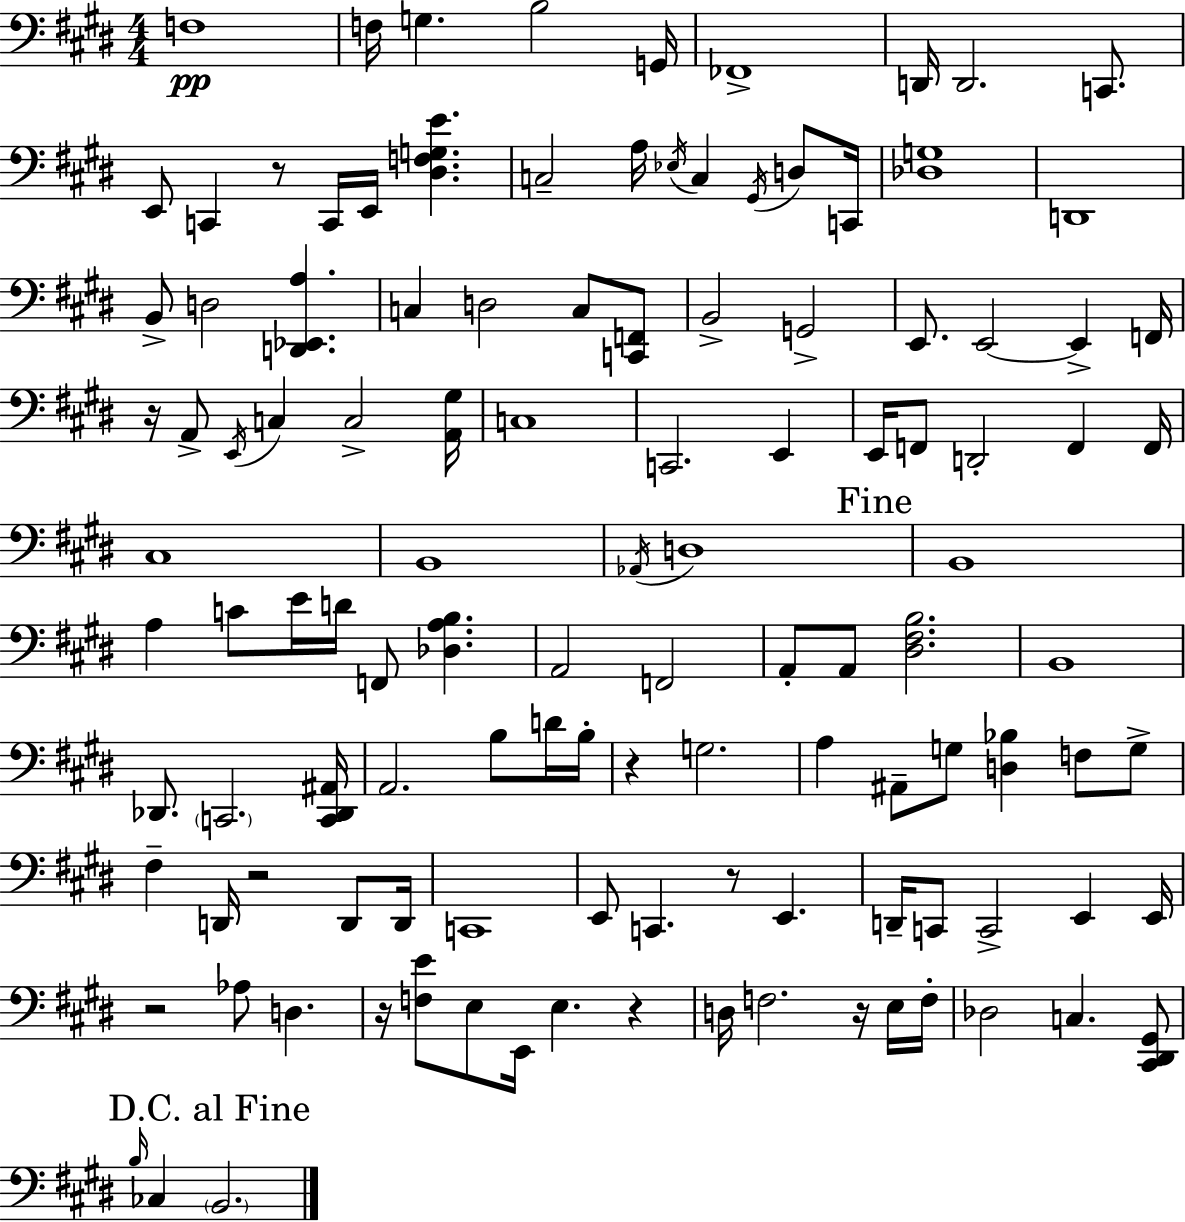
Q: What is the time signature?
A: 4/4